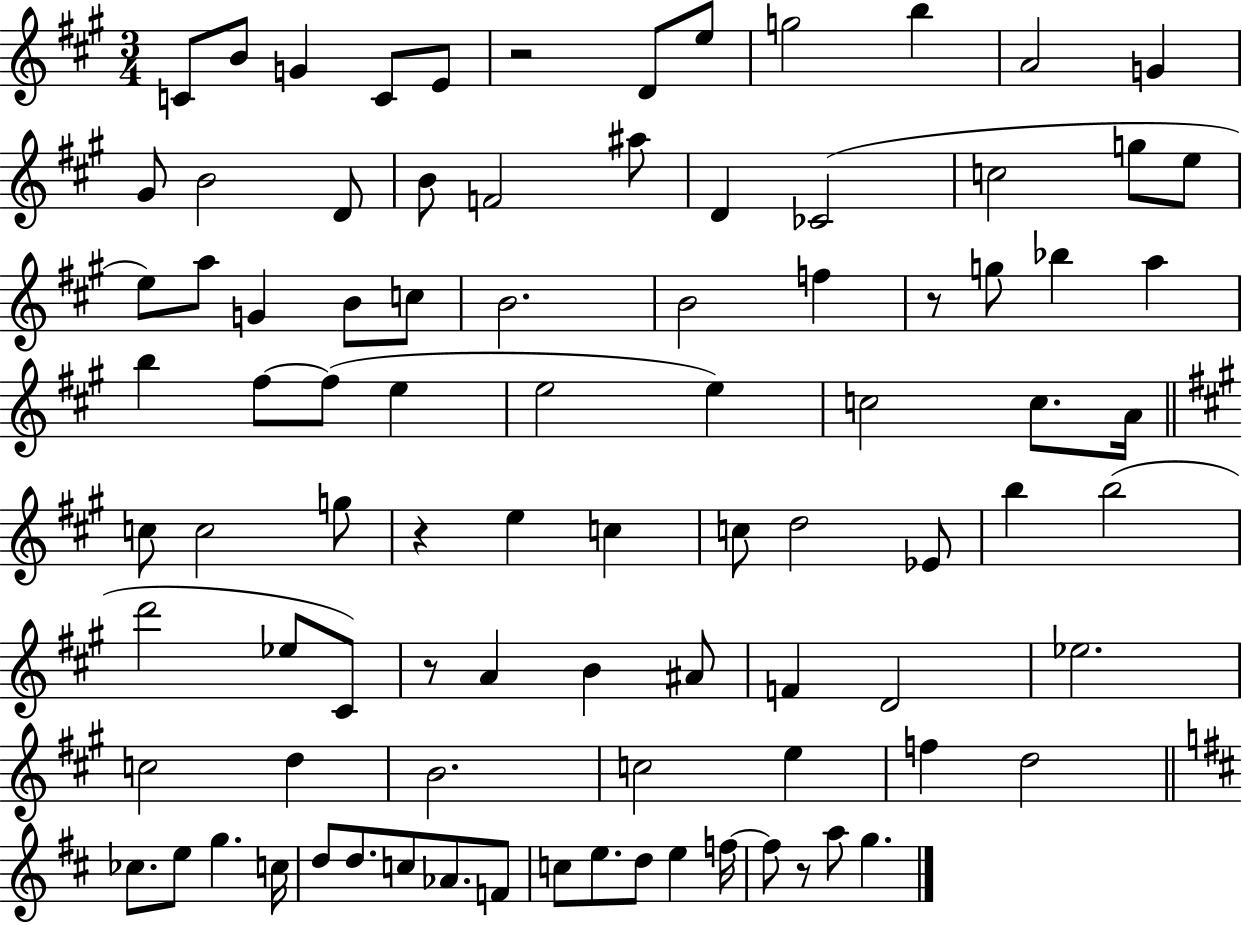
C4/e B4/e G4/q C4/e E4/e R/h D4/e E5/e G5/h B5/q A4/h G4/q G#4/e B4/h D4/e B4/e F4/h A#5/e D4/q Cb4/h C5/h G5/e E5/e E5/e A5/e G4/q B4/e C5/e B4/h. B4/h F5/q R/e G5/e Bb5/q A5/q B5/q F#5/e F#5/e E5/q E5/h E5/q C5/h C5/e. A4/s C5/e C5/h G5/e R/q E5/q C5/q C5/e D5/h Eb4/e B5/q B5/h D6/h Eb5/e C#4/e R/e A4/q B4/q A#4/e F4/q D4/h Eb5/h. C5/h D5/q B4/h. C5/h E5/q F5/q D5/h Cb5/e. E5/e G5/q. C5/s D5/e D5/e. C5/e Ab4/e. F4/e C5/e E5/e. D5/e E5/q F5/s F5/e R/e A5/e G5/q.